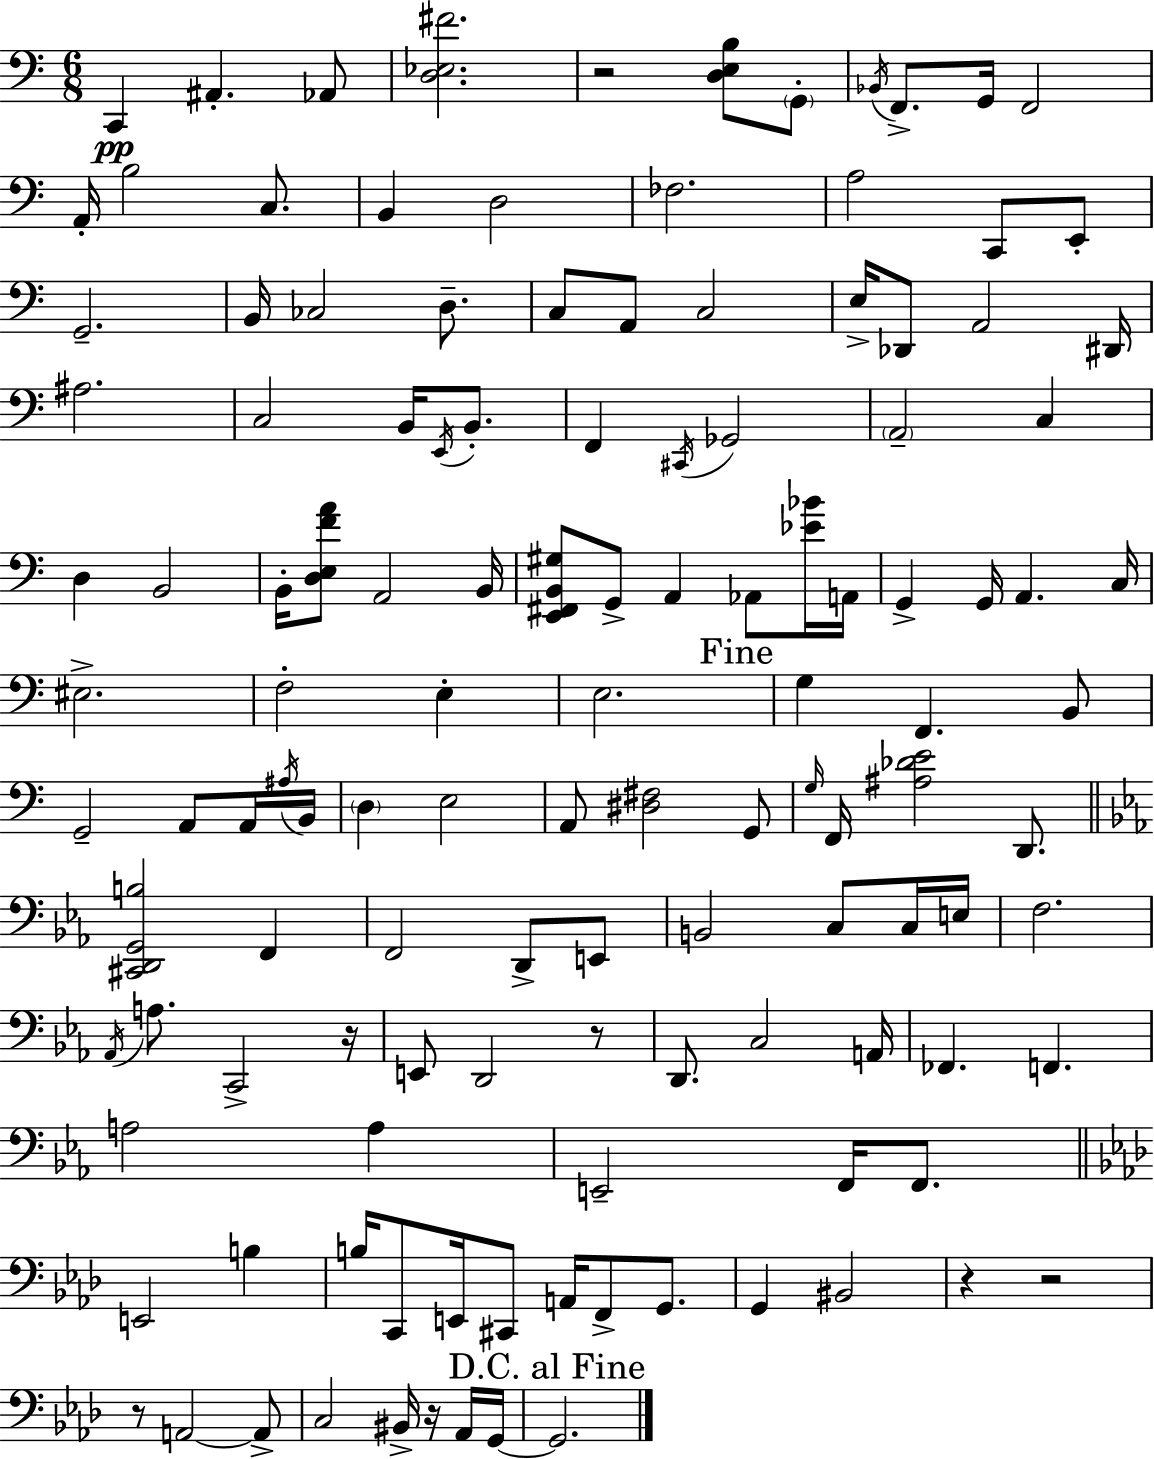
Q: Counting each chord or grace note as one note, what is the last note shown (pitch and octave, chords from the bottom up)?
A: G2